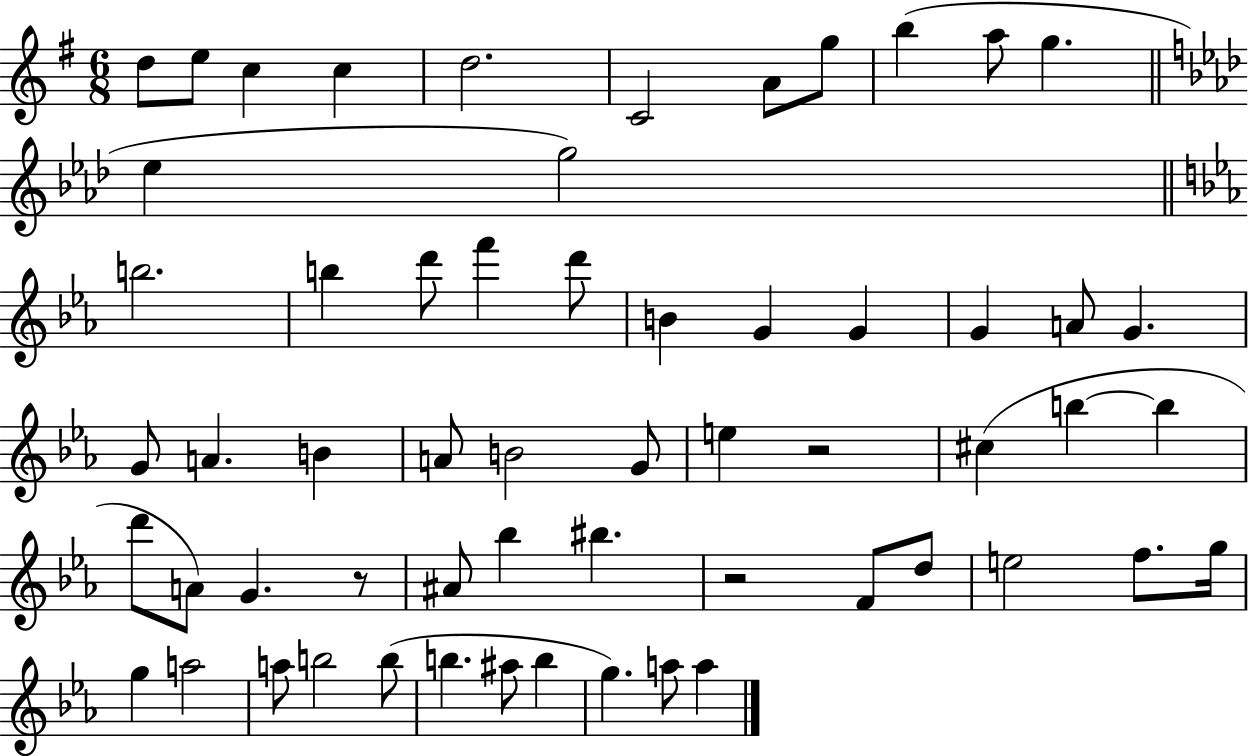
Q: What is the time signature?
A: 6/8